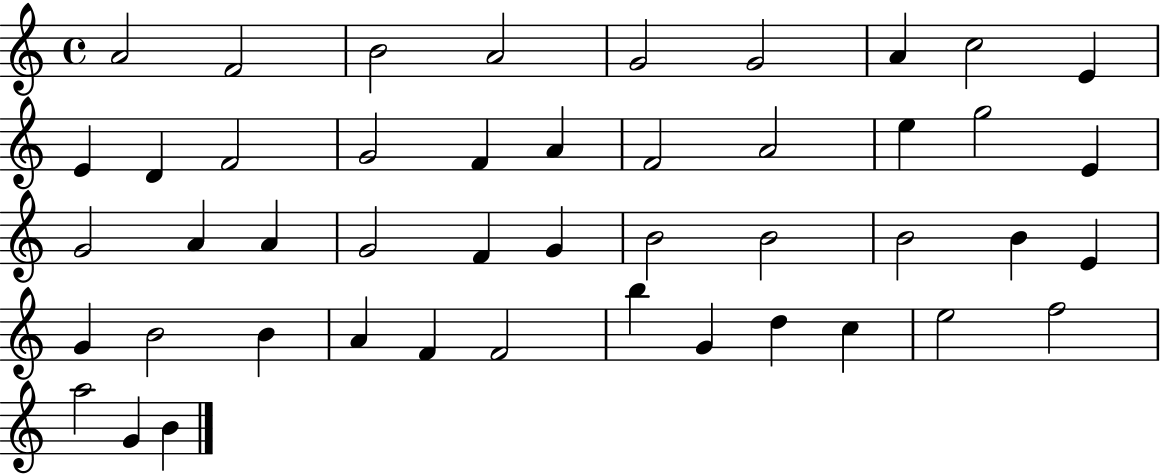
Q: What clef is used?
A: treble